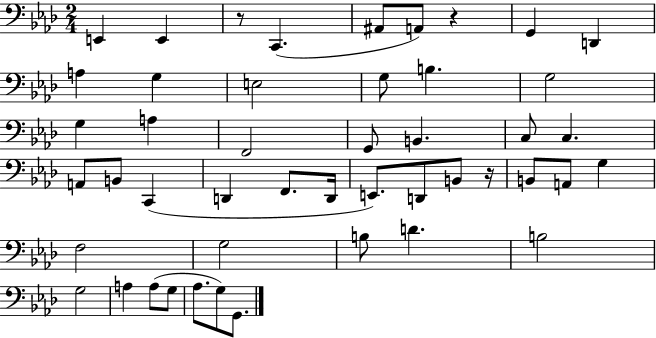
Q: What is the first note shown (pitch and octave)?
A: E2